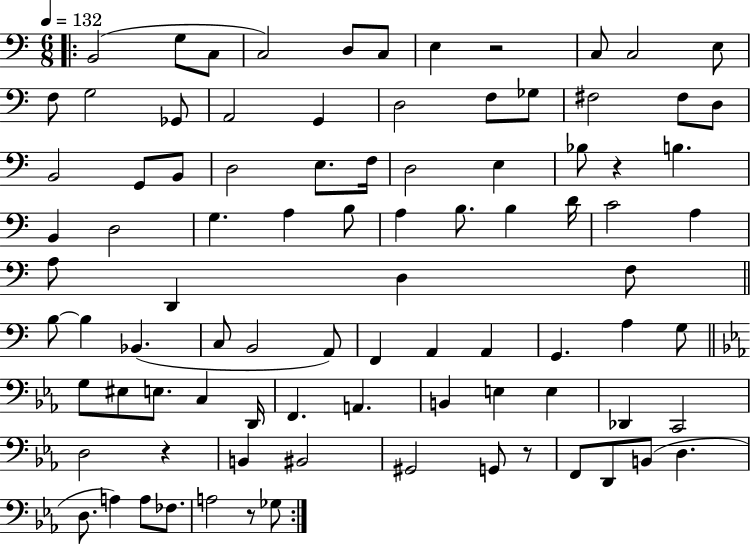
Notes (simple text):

B2/h G3/e C3/e C3/h D3/e C3/e E3/q R/h C3/e C3/h E3/e F3/e G3/h Gb2/e A2/h G2/q D3/h F3/e Gb3/e F#3/h F#3/e D3/e B2/h G2/e B2/e D3/h E3/e. F3/s D3/h E3/q Bb3/e R/q B3/q. B2/q D3/h G3/q. A3/q B3/e A3/q B3/e. B3/q D4/s C4/h A3/q A3/e D2/q D3/q F3/e B3/e B3/q Bb2/q. C3/e B2/h A2/e F2/q A2/q A2/q G2/q. A3/q G3/e G3/e E#3/e E3/e. C3/q D2/s F2/q. A2/q. B2/q E3/q E3/q Db2/q C2/h D3/h R/q B2/q B#2/h G#2/h G2/e R/e F2/e D2/e B2/e D3/q. D3/e. A3/q A3/e Fb3/e. A3/h R/e Gb3/e